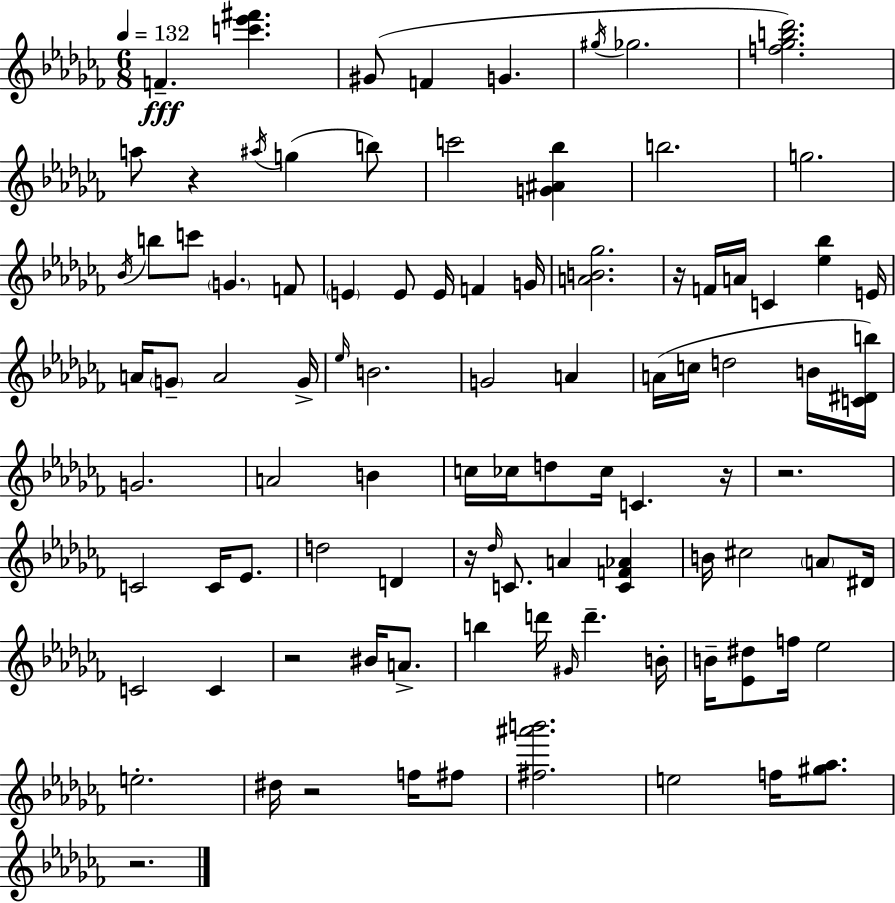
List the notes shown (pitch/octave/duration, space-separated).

F4/q. [C6,Eb6,F#6]/q. G#4/e F4/q G4/q. {G#5/s} Gb5/h. [F5,Gb5,B5,Db6]/h. A5/e R/q {A#5/s} G5/q B5/e C6/h [G4,A#4,Bb5]/q B5/h. G5/h. {Bb4/s} B5/e C6/e G4/q. F4/e E4/q E4/e E4/s F4/q G4/s [A4,B4,Gb5]/h. R/s F4/s A4/s C4/q [Eb5,Bb5]/q E4/s A4/s G4/e A4/h G4/s {Eb5/s} B4/h. G4/h A4/q A4/s C5/s D5/h B4/s [C4,D#4,B5]/s G4/h. A4/h B4/q C5/s Cb5/s D5/e Cb5/s C4/q. R/s R/h. C4/h C4/s Eb4/e. D5/h D4/q R/s {Db5/s} C4/e. A4/q [C4,F4,Ab4]/q B4/s C#5/h A4/e D#4/s C4/h C4/q R/h B#4/s A4/e. B5/q D6/s {G#4/s} D6/q. B4/s B4/s [Eb4,D#5]/e F5/s Eb5/h E5/h. D#5/s R/h F5/s F#5/e [F#5,A#6,B6]/h. E5/h F5/s [G#5,Ab5]/e. R/h.